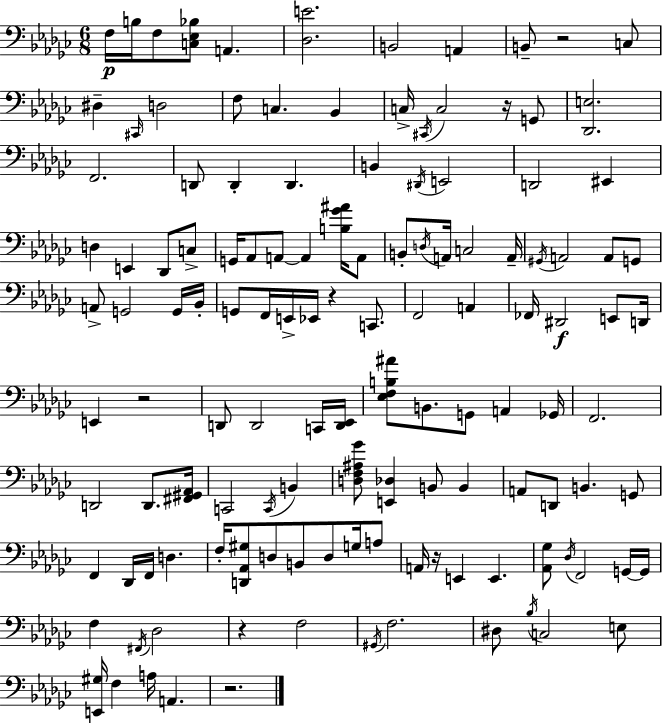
X:1
T:
M:6/8
L:1/8
K:Ebm clef=bass
!p!F,/2 =B,/2 F, [=C,E,_B,] =A,,3 | [D,=E]6 | =B,,4 =A,,2 | !tenuto!=B,, z4 =C, |
!tenuto!^D,2 {^C,,/2} =D,4 | F, =C,3 B,,2 | !accent!=C,/2 {/^C,,/2} =C,4 z/2 =G,, | [D,,=E,]6 |
F,,6 | =D,, .=D,,2 =D,,3 | =B,,2 {/^D,,/2} =E,,4 | =D,,4 ^E,,2 |
=D,2 =E,,2 _D,, !accent!=C, | =G,,/2 A,, =A,,- =A,,2 [=B,_G^A]/2 =A,, | .=B,, {/=D,/2} =A,,/2 =C,4 !tenuto!=A,,/2 | {/^G,,/2} =A,,4 =A,, =G,, |
!accent!=A,, =G,,4 =G,,/2 .B,,/2 | =G,, F,,/2 !accent!=E,,/2 _E,,/2 z2 =C,,3/2 | F,,4 =A,,2 | _F,,/2 !f!^D,,4 =E,, =D,,/2 |
=E,,2 z4 | =D,, =D,,4 =C,,/2 [=D,,E,,]/2 | [E,F,=B,^A] =B,,3/2 =G,, =A,,2 _G,,/2 | F,,6 |
=D,,4 =D,,3/2 [^F,,^G,,A,,]/2 | =C,,4 {/=C,,/2} =B,,2 | [=D,F,^A,G] [=E,,_D,]2 =B,, =B,,2 | =A,, =D,, =B,,3 =G,, |
F,,2 D,,/2 F,,/2 =D,3 | .F,/2 [=D,,A,,^G,] =D, =B,, =D, =G,/2 =A, | =A,,/2 z/2 =E,,2 =E,,3 | [A,,G,] {/D,/2} F,,4 =G,,/2- =G,,/2 |
F,2 {/^F,,/2} D,4 | z2 F,4 | {/^G,,/2} F,6 | ^D, {/B,/2} =C,4 =E, |
[=E,,^G,]/2 F,2 =A,/2 =A,,3 | z6 |]